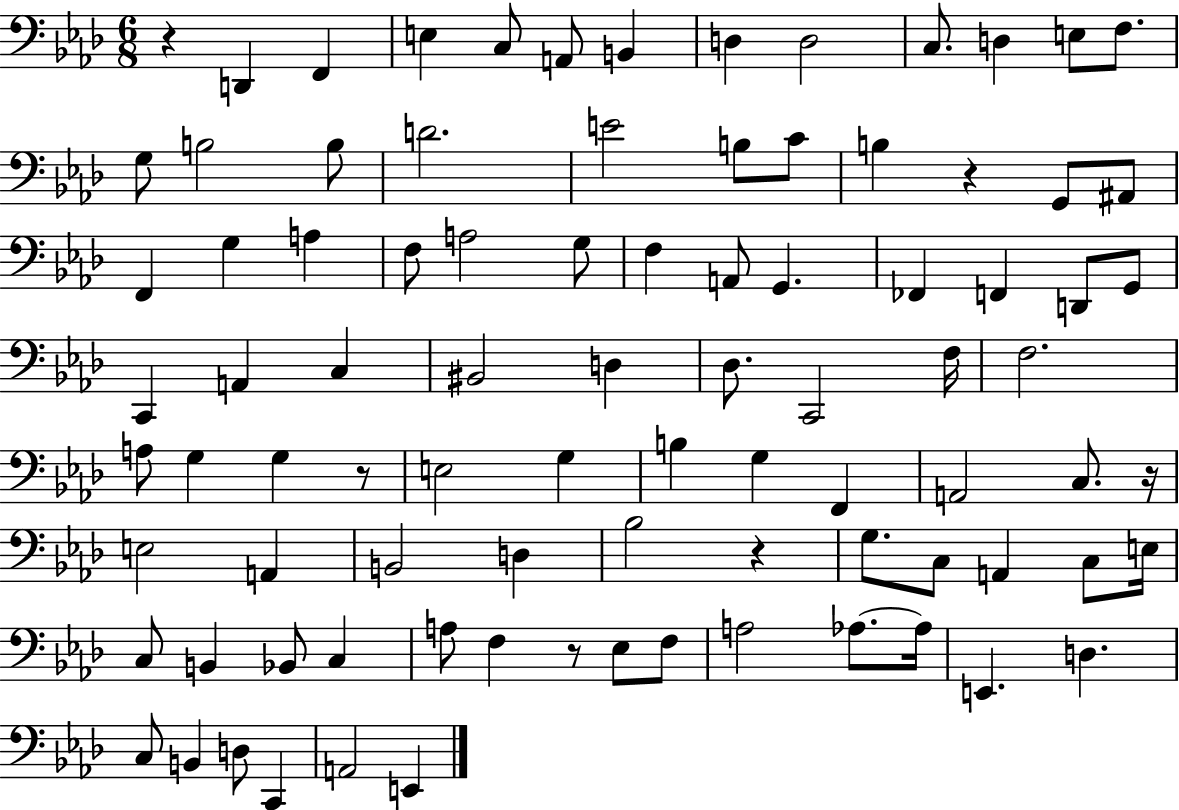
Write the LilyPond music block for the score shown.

{
  \clef bass
  \numericTimeSignature
  \time 6/8
  \key aes \major
  r4 d,4 f,4 | e4 c8 a,8 b,4 | d4 d2 | c8. d4 e8 f8. | \break g8 b2 b8 | d'2. | e'2 b8 c'8 | b4 r4 g,8 ais,8 | \break f,4 g4 a4 | f8 a2 g8 | f4 a,8 g,4. | fes,4 f,4 d,8 g,8 | \break c,4 a,4 c4 | bis,2 d4 | des8. c,2 f16 | f2. | \break a8 g4 g4 r8 | e2 g4 | b4 g4 f,4 | a,2 c8. r16 | \break e2 a,4 | b,2 d4 | bes2 r4 | g8. c8 a,4 c8 e16 | \break c8 b,4 bes,8 c4 | a8 f4 r8 ees8 f8 | a2 aes8.~ aes16 | e,4. d4. | \break c8 b,4 d8 c,4 | a,2 e,4 | \bar "|."
}